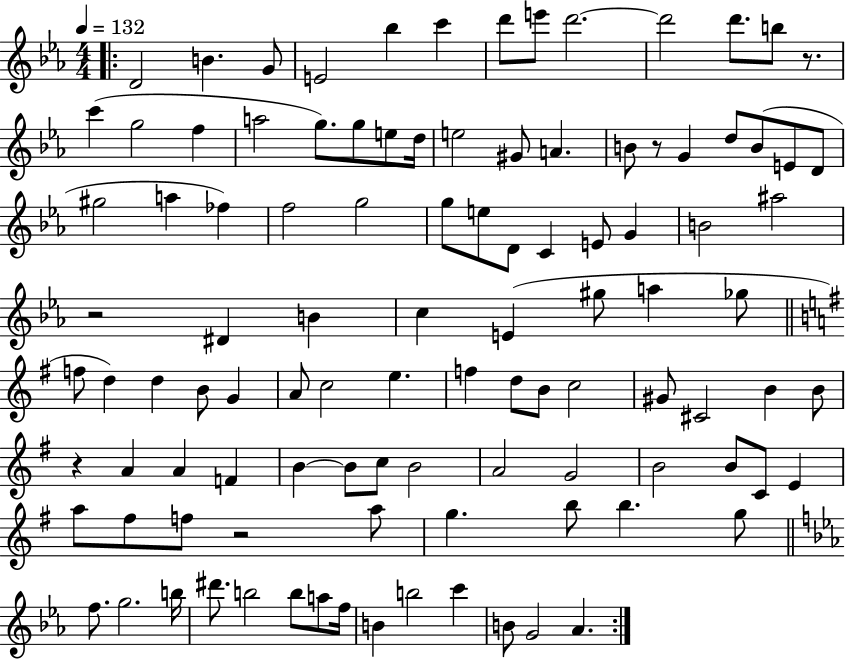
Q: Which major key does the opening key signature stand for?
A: Eb major